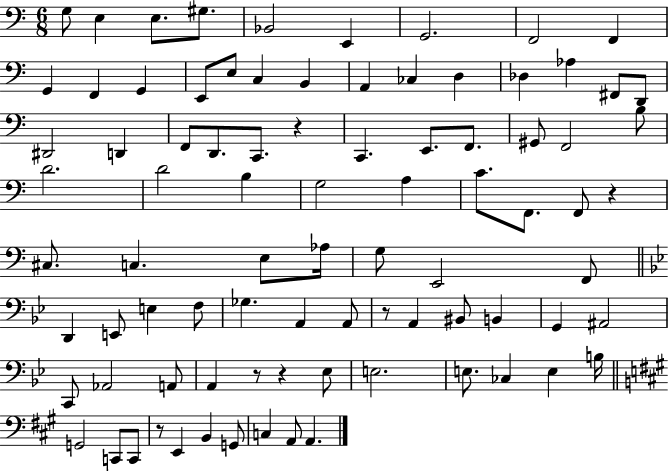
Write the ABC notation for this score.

X:1
T:
M:6/8
L:1/8
K:C clef=bass
G, E,2 E,3/2 ^G,3/2 | _B,,4 E,,2 | G,,6 | F,,4 F,,2 |
G,,2 F,,2 G,,2 | E,, E, C,2 B,,2 | A,,2 _C,2 D,2 | _D,2 _A,2 ^F,, =D,, |
^D,,4 =D,,2 | F,, D,,3/2 C,,3/2 z2 | C,,3 E,,3/2 F,,3/2 | ^G,, F,,4 B, |
D6 | D4 B,2 | G,4 A,2 | C3/2 F,,3/2 F,, z2 |
^C,3/2 =C,3 E, _A,/2 | G, E,,4 F,, ||
K:Bb clef=bass
D,,2 =E,, =E,2 F, | _G,3 A,,2 A,, | z A,,2 ^B,, =B,,2 | G,,2 ^A,,4 |
C,, _A,,4 =A,, | A,,2 z z2 E, | =E,6 | =E,3/2 _C,2 =E,2 =B,/2 ||
K:A clef=bass
=G,,4 =C,, =C,, | z E,,2 B,,2 =G,, | =C,2 A,, A,,3 |]